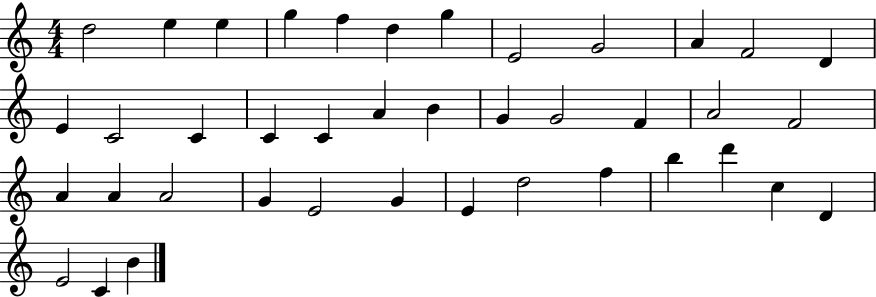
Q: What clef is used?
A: treble